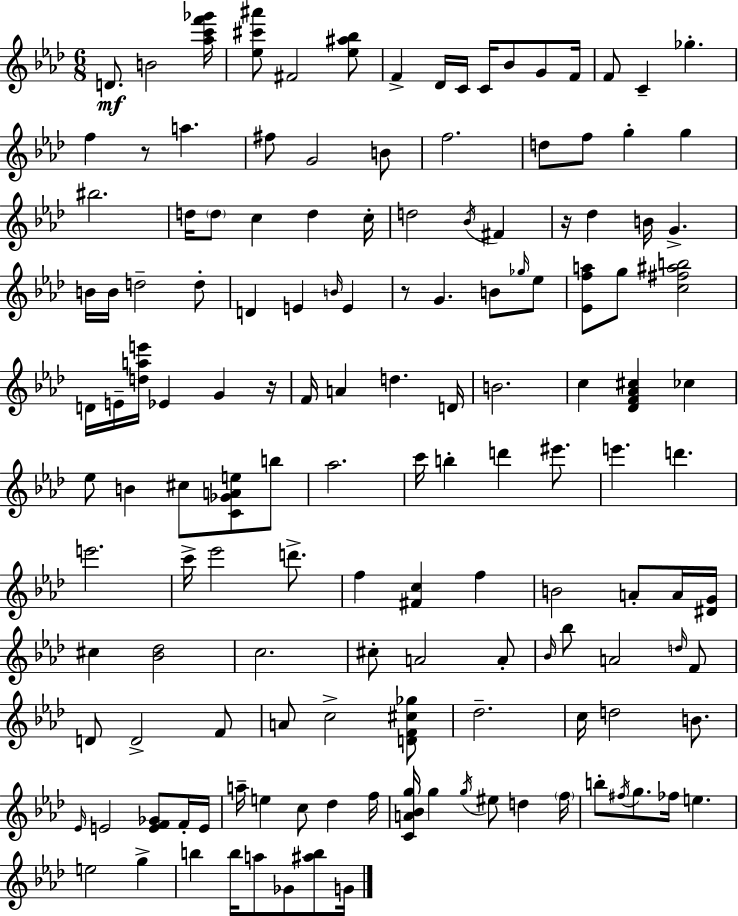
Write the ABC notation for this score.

X:1
T:
M:6/8
L:1/8
K:Ab
!mf!=D3/2 =B4 [ac'f'_g']/2 | [e^c'^a'] ^F4 [e^ab] | !accent!F2 D/2 C/2 C/2 B G F/2 | F !tenuto!C2 ._g3 |
f2 z =a3 | ^f G4 =B | f6 | =d f .g2 g2 |
^b6 | =d/2 =d c2 =d2 .c/2 | =d4 {/B/2} ^F2 | z/2 d2 =B/2 !accent!G3 |
=B/2 =B/2 !tenuto!=d4 .=d | =D2 =E2 {=B/2} =E2 | z G3 =B {_g/2} e | [Ef=a] g [c^f^a=b]4 |
=D/2 !tenuto!=E/2 [=d=a=e']/2 _E2 G2 z/2 | F/2 =A2 =d3 =D/2 | =B6 | c2 [DFA^c]2 _c2 |
e =B2 ^c [=C_G=A=e] =b | a6 | c'/2 .=b2 =d'2 ^e'3/2 | =e'3 =d'3 |
=e'6 | !accent!c'/2 e'4 !accent!=d'3/2 | f2 [^Fc]2 =f2 | =B4 .=A =A/2 [^DG]/2 |
^c2 [Bd]4 | c6 | .^c =A4 .=A | {B/2} b =A4 {=d/2} F |
=D !accent!=D4 F | =A !accent!c4 [=DF^c_g] | !tenuto!d6 | c/2 =d4 =B3/2 |
{E/2} =E4 [=EF_G] .F/2 =E/2 | !tenuto!=a/2 =e2 c d2 f/2 | [C=ABg]/2 g2 {/g/2} ^e =d2 f/2 | .=b {/^f/2} g3/2 _f/2 =e3 |
=e4 !accent!g2 | =b2 =b/2 =a _G [^a=b] =G/2 |]